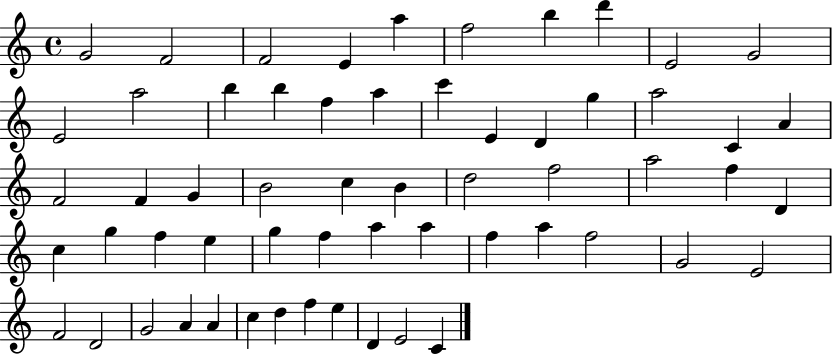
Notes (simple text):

G4/h F4/h F4/h E4/q A5/q F5/h B5/q D6/q E4/h G4/h E4/h A5/h B5/q B5/q F5/q A5/q C6/q E4/q D4/q G5/q A5/h C4/q A4/q F4/h F4/q G4/q B4/h C5/q B4/q D5/h F5/h A5/h F5/q D4/q C5/q G5/q F5/q E5/q G5/q F5/q A5/q A5/q F5/q A5/q F5/h G4/h E4/h F4/h D4/h G4/h A4/q A4/q C5/q D5/q F5/q E5/q D4/q E4/h C4/q